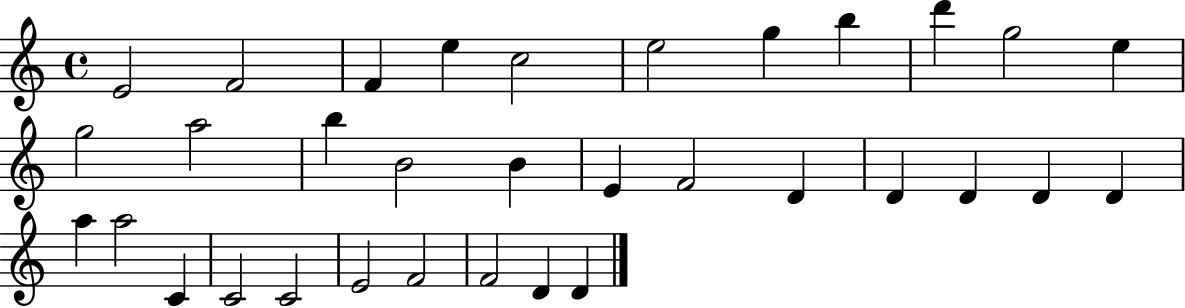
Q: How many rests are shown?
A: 0